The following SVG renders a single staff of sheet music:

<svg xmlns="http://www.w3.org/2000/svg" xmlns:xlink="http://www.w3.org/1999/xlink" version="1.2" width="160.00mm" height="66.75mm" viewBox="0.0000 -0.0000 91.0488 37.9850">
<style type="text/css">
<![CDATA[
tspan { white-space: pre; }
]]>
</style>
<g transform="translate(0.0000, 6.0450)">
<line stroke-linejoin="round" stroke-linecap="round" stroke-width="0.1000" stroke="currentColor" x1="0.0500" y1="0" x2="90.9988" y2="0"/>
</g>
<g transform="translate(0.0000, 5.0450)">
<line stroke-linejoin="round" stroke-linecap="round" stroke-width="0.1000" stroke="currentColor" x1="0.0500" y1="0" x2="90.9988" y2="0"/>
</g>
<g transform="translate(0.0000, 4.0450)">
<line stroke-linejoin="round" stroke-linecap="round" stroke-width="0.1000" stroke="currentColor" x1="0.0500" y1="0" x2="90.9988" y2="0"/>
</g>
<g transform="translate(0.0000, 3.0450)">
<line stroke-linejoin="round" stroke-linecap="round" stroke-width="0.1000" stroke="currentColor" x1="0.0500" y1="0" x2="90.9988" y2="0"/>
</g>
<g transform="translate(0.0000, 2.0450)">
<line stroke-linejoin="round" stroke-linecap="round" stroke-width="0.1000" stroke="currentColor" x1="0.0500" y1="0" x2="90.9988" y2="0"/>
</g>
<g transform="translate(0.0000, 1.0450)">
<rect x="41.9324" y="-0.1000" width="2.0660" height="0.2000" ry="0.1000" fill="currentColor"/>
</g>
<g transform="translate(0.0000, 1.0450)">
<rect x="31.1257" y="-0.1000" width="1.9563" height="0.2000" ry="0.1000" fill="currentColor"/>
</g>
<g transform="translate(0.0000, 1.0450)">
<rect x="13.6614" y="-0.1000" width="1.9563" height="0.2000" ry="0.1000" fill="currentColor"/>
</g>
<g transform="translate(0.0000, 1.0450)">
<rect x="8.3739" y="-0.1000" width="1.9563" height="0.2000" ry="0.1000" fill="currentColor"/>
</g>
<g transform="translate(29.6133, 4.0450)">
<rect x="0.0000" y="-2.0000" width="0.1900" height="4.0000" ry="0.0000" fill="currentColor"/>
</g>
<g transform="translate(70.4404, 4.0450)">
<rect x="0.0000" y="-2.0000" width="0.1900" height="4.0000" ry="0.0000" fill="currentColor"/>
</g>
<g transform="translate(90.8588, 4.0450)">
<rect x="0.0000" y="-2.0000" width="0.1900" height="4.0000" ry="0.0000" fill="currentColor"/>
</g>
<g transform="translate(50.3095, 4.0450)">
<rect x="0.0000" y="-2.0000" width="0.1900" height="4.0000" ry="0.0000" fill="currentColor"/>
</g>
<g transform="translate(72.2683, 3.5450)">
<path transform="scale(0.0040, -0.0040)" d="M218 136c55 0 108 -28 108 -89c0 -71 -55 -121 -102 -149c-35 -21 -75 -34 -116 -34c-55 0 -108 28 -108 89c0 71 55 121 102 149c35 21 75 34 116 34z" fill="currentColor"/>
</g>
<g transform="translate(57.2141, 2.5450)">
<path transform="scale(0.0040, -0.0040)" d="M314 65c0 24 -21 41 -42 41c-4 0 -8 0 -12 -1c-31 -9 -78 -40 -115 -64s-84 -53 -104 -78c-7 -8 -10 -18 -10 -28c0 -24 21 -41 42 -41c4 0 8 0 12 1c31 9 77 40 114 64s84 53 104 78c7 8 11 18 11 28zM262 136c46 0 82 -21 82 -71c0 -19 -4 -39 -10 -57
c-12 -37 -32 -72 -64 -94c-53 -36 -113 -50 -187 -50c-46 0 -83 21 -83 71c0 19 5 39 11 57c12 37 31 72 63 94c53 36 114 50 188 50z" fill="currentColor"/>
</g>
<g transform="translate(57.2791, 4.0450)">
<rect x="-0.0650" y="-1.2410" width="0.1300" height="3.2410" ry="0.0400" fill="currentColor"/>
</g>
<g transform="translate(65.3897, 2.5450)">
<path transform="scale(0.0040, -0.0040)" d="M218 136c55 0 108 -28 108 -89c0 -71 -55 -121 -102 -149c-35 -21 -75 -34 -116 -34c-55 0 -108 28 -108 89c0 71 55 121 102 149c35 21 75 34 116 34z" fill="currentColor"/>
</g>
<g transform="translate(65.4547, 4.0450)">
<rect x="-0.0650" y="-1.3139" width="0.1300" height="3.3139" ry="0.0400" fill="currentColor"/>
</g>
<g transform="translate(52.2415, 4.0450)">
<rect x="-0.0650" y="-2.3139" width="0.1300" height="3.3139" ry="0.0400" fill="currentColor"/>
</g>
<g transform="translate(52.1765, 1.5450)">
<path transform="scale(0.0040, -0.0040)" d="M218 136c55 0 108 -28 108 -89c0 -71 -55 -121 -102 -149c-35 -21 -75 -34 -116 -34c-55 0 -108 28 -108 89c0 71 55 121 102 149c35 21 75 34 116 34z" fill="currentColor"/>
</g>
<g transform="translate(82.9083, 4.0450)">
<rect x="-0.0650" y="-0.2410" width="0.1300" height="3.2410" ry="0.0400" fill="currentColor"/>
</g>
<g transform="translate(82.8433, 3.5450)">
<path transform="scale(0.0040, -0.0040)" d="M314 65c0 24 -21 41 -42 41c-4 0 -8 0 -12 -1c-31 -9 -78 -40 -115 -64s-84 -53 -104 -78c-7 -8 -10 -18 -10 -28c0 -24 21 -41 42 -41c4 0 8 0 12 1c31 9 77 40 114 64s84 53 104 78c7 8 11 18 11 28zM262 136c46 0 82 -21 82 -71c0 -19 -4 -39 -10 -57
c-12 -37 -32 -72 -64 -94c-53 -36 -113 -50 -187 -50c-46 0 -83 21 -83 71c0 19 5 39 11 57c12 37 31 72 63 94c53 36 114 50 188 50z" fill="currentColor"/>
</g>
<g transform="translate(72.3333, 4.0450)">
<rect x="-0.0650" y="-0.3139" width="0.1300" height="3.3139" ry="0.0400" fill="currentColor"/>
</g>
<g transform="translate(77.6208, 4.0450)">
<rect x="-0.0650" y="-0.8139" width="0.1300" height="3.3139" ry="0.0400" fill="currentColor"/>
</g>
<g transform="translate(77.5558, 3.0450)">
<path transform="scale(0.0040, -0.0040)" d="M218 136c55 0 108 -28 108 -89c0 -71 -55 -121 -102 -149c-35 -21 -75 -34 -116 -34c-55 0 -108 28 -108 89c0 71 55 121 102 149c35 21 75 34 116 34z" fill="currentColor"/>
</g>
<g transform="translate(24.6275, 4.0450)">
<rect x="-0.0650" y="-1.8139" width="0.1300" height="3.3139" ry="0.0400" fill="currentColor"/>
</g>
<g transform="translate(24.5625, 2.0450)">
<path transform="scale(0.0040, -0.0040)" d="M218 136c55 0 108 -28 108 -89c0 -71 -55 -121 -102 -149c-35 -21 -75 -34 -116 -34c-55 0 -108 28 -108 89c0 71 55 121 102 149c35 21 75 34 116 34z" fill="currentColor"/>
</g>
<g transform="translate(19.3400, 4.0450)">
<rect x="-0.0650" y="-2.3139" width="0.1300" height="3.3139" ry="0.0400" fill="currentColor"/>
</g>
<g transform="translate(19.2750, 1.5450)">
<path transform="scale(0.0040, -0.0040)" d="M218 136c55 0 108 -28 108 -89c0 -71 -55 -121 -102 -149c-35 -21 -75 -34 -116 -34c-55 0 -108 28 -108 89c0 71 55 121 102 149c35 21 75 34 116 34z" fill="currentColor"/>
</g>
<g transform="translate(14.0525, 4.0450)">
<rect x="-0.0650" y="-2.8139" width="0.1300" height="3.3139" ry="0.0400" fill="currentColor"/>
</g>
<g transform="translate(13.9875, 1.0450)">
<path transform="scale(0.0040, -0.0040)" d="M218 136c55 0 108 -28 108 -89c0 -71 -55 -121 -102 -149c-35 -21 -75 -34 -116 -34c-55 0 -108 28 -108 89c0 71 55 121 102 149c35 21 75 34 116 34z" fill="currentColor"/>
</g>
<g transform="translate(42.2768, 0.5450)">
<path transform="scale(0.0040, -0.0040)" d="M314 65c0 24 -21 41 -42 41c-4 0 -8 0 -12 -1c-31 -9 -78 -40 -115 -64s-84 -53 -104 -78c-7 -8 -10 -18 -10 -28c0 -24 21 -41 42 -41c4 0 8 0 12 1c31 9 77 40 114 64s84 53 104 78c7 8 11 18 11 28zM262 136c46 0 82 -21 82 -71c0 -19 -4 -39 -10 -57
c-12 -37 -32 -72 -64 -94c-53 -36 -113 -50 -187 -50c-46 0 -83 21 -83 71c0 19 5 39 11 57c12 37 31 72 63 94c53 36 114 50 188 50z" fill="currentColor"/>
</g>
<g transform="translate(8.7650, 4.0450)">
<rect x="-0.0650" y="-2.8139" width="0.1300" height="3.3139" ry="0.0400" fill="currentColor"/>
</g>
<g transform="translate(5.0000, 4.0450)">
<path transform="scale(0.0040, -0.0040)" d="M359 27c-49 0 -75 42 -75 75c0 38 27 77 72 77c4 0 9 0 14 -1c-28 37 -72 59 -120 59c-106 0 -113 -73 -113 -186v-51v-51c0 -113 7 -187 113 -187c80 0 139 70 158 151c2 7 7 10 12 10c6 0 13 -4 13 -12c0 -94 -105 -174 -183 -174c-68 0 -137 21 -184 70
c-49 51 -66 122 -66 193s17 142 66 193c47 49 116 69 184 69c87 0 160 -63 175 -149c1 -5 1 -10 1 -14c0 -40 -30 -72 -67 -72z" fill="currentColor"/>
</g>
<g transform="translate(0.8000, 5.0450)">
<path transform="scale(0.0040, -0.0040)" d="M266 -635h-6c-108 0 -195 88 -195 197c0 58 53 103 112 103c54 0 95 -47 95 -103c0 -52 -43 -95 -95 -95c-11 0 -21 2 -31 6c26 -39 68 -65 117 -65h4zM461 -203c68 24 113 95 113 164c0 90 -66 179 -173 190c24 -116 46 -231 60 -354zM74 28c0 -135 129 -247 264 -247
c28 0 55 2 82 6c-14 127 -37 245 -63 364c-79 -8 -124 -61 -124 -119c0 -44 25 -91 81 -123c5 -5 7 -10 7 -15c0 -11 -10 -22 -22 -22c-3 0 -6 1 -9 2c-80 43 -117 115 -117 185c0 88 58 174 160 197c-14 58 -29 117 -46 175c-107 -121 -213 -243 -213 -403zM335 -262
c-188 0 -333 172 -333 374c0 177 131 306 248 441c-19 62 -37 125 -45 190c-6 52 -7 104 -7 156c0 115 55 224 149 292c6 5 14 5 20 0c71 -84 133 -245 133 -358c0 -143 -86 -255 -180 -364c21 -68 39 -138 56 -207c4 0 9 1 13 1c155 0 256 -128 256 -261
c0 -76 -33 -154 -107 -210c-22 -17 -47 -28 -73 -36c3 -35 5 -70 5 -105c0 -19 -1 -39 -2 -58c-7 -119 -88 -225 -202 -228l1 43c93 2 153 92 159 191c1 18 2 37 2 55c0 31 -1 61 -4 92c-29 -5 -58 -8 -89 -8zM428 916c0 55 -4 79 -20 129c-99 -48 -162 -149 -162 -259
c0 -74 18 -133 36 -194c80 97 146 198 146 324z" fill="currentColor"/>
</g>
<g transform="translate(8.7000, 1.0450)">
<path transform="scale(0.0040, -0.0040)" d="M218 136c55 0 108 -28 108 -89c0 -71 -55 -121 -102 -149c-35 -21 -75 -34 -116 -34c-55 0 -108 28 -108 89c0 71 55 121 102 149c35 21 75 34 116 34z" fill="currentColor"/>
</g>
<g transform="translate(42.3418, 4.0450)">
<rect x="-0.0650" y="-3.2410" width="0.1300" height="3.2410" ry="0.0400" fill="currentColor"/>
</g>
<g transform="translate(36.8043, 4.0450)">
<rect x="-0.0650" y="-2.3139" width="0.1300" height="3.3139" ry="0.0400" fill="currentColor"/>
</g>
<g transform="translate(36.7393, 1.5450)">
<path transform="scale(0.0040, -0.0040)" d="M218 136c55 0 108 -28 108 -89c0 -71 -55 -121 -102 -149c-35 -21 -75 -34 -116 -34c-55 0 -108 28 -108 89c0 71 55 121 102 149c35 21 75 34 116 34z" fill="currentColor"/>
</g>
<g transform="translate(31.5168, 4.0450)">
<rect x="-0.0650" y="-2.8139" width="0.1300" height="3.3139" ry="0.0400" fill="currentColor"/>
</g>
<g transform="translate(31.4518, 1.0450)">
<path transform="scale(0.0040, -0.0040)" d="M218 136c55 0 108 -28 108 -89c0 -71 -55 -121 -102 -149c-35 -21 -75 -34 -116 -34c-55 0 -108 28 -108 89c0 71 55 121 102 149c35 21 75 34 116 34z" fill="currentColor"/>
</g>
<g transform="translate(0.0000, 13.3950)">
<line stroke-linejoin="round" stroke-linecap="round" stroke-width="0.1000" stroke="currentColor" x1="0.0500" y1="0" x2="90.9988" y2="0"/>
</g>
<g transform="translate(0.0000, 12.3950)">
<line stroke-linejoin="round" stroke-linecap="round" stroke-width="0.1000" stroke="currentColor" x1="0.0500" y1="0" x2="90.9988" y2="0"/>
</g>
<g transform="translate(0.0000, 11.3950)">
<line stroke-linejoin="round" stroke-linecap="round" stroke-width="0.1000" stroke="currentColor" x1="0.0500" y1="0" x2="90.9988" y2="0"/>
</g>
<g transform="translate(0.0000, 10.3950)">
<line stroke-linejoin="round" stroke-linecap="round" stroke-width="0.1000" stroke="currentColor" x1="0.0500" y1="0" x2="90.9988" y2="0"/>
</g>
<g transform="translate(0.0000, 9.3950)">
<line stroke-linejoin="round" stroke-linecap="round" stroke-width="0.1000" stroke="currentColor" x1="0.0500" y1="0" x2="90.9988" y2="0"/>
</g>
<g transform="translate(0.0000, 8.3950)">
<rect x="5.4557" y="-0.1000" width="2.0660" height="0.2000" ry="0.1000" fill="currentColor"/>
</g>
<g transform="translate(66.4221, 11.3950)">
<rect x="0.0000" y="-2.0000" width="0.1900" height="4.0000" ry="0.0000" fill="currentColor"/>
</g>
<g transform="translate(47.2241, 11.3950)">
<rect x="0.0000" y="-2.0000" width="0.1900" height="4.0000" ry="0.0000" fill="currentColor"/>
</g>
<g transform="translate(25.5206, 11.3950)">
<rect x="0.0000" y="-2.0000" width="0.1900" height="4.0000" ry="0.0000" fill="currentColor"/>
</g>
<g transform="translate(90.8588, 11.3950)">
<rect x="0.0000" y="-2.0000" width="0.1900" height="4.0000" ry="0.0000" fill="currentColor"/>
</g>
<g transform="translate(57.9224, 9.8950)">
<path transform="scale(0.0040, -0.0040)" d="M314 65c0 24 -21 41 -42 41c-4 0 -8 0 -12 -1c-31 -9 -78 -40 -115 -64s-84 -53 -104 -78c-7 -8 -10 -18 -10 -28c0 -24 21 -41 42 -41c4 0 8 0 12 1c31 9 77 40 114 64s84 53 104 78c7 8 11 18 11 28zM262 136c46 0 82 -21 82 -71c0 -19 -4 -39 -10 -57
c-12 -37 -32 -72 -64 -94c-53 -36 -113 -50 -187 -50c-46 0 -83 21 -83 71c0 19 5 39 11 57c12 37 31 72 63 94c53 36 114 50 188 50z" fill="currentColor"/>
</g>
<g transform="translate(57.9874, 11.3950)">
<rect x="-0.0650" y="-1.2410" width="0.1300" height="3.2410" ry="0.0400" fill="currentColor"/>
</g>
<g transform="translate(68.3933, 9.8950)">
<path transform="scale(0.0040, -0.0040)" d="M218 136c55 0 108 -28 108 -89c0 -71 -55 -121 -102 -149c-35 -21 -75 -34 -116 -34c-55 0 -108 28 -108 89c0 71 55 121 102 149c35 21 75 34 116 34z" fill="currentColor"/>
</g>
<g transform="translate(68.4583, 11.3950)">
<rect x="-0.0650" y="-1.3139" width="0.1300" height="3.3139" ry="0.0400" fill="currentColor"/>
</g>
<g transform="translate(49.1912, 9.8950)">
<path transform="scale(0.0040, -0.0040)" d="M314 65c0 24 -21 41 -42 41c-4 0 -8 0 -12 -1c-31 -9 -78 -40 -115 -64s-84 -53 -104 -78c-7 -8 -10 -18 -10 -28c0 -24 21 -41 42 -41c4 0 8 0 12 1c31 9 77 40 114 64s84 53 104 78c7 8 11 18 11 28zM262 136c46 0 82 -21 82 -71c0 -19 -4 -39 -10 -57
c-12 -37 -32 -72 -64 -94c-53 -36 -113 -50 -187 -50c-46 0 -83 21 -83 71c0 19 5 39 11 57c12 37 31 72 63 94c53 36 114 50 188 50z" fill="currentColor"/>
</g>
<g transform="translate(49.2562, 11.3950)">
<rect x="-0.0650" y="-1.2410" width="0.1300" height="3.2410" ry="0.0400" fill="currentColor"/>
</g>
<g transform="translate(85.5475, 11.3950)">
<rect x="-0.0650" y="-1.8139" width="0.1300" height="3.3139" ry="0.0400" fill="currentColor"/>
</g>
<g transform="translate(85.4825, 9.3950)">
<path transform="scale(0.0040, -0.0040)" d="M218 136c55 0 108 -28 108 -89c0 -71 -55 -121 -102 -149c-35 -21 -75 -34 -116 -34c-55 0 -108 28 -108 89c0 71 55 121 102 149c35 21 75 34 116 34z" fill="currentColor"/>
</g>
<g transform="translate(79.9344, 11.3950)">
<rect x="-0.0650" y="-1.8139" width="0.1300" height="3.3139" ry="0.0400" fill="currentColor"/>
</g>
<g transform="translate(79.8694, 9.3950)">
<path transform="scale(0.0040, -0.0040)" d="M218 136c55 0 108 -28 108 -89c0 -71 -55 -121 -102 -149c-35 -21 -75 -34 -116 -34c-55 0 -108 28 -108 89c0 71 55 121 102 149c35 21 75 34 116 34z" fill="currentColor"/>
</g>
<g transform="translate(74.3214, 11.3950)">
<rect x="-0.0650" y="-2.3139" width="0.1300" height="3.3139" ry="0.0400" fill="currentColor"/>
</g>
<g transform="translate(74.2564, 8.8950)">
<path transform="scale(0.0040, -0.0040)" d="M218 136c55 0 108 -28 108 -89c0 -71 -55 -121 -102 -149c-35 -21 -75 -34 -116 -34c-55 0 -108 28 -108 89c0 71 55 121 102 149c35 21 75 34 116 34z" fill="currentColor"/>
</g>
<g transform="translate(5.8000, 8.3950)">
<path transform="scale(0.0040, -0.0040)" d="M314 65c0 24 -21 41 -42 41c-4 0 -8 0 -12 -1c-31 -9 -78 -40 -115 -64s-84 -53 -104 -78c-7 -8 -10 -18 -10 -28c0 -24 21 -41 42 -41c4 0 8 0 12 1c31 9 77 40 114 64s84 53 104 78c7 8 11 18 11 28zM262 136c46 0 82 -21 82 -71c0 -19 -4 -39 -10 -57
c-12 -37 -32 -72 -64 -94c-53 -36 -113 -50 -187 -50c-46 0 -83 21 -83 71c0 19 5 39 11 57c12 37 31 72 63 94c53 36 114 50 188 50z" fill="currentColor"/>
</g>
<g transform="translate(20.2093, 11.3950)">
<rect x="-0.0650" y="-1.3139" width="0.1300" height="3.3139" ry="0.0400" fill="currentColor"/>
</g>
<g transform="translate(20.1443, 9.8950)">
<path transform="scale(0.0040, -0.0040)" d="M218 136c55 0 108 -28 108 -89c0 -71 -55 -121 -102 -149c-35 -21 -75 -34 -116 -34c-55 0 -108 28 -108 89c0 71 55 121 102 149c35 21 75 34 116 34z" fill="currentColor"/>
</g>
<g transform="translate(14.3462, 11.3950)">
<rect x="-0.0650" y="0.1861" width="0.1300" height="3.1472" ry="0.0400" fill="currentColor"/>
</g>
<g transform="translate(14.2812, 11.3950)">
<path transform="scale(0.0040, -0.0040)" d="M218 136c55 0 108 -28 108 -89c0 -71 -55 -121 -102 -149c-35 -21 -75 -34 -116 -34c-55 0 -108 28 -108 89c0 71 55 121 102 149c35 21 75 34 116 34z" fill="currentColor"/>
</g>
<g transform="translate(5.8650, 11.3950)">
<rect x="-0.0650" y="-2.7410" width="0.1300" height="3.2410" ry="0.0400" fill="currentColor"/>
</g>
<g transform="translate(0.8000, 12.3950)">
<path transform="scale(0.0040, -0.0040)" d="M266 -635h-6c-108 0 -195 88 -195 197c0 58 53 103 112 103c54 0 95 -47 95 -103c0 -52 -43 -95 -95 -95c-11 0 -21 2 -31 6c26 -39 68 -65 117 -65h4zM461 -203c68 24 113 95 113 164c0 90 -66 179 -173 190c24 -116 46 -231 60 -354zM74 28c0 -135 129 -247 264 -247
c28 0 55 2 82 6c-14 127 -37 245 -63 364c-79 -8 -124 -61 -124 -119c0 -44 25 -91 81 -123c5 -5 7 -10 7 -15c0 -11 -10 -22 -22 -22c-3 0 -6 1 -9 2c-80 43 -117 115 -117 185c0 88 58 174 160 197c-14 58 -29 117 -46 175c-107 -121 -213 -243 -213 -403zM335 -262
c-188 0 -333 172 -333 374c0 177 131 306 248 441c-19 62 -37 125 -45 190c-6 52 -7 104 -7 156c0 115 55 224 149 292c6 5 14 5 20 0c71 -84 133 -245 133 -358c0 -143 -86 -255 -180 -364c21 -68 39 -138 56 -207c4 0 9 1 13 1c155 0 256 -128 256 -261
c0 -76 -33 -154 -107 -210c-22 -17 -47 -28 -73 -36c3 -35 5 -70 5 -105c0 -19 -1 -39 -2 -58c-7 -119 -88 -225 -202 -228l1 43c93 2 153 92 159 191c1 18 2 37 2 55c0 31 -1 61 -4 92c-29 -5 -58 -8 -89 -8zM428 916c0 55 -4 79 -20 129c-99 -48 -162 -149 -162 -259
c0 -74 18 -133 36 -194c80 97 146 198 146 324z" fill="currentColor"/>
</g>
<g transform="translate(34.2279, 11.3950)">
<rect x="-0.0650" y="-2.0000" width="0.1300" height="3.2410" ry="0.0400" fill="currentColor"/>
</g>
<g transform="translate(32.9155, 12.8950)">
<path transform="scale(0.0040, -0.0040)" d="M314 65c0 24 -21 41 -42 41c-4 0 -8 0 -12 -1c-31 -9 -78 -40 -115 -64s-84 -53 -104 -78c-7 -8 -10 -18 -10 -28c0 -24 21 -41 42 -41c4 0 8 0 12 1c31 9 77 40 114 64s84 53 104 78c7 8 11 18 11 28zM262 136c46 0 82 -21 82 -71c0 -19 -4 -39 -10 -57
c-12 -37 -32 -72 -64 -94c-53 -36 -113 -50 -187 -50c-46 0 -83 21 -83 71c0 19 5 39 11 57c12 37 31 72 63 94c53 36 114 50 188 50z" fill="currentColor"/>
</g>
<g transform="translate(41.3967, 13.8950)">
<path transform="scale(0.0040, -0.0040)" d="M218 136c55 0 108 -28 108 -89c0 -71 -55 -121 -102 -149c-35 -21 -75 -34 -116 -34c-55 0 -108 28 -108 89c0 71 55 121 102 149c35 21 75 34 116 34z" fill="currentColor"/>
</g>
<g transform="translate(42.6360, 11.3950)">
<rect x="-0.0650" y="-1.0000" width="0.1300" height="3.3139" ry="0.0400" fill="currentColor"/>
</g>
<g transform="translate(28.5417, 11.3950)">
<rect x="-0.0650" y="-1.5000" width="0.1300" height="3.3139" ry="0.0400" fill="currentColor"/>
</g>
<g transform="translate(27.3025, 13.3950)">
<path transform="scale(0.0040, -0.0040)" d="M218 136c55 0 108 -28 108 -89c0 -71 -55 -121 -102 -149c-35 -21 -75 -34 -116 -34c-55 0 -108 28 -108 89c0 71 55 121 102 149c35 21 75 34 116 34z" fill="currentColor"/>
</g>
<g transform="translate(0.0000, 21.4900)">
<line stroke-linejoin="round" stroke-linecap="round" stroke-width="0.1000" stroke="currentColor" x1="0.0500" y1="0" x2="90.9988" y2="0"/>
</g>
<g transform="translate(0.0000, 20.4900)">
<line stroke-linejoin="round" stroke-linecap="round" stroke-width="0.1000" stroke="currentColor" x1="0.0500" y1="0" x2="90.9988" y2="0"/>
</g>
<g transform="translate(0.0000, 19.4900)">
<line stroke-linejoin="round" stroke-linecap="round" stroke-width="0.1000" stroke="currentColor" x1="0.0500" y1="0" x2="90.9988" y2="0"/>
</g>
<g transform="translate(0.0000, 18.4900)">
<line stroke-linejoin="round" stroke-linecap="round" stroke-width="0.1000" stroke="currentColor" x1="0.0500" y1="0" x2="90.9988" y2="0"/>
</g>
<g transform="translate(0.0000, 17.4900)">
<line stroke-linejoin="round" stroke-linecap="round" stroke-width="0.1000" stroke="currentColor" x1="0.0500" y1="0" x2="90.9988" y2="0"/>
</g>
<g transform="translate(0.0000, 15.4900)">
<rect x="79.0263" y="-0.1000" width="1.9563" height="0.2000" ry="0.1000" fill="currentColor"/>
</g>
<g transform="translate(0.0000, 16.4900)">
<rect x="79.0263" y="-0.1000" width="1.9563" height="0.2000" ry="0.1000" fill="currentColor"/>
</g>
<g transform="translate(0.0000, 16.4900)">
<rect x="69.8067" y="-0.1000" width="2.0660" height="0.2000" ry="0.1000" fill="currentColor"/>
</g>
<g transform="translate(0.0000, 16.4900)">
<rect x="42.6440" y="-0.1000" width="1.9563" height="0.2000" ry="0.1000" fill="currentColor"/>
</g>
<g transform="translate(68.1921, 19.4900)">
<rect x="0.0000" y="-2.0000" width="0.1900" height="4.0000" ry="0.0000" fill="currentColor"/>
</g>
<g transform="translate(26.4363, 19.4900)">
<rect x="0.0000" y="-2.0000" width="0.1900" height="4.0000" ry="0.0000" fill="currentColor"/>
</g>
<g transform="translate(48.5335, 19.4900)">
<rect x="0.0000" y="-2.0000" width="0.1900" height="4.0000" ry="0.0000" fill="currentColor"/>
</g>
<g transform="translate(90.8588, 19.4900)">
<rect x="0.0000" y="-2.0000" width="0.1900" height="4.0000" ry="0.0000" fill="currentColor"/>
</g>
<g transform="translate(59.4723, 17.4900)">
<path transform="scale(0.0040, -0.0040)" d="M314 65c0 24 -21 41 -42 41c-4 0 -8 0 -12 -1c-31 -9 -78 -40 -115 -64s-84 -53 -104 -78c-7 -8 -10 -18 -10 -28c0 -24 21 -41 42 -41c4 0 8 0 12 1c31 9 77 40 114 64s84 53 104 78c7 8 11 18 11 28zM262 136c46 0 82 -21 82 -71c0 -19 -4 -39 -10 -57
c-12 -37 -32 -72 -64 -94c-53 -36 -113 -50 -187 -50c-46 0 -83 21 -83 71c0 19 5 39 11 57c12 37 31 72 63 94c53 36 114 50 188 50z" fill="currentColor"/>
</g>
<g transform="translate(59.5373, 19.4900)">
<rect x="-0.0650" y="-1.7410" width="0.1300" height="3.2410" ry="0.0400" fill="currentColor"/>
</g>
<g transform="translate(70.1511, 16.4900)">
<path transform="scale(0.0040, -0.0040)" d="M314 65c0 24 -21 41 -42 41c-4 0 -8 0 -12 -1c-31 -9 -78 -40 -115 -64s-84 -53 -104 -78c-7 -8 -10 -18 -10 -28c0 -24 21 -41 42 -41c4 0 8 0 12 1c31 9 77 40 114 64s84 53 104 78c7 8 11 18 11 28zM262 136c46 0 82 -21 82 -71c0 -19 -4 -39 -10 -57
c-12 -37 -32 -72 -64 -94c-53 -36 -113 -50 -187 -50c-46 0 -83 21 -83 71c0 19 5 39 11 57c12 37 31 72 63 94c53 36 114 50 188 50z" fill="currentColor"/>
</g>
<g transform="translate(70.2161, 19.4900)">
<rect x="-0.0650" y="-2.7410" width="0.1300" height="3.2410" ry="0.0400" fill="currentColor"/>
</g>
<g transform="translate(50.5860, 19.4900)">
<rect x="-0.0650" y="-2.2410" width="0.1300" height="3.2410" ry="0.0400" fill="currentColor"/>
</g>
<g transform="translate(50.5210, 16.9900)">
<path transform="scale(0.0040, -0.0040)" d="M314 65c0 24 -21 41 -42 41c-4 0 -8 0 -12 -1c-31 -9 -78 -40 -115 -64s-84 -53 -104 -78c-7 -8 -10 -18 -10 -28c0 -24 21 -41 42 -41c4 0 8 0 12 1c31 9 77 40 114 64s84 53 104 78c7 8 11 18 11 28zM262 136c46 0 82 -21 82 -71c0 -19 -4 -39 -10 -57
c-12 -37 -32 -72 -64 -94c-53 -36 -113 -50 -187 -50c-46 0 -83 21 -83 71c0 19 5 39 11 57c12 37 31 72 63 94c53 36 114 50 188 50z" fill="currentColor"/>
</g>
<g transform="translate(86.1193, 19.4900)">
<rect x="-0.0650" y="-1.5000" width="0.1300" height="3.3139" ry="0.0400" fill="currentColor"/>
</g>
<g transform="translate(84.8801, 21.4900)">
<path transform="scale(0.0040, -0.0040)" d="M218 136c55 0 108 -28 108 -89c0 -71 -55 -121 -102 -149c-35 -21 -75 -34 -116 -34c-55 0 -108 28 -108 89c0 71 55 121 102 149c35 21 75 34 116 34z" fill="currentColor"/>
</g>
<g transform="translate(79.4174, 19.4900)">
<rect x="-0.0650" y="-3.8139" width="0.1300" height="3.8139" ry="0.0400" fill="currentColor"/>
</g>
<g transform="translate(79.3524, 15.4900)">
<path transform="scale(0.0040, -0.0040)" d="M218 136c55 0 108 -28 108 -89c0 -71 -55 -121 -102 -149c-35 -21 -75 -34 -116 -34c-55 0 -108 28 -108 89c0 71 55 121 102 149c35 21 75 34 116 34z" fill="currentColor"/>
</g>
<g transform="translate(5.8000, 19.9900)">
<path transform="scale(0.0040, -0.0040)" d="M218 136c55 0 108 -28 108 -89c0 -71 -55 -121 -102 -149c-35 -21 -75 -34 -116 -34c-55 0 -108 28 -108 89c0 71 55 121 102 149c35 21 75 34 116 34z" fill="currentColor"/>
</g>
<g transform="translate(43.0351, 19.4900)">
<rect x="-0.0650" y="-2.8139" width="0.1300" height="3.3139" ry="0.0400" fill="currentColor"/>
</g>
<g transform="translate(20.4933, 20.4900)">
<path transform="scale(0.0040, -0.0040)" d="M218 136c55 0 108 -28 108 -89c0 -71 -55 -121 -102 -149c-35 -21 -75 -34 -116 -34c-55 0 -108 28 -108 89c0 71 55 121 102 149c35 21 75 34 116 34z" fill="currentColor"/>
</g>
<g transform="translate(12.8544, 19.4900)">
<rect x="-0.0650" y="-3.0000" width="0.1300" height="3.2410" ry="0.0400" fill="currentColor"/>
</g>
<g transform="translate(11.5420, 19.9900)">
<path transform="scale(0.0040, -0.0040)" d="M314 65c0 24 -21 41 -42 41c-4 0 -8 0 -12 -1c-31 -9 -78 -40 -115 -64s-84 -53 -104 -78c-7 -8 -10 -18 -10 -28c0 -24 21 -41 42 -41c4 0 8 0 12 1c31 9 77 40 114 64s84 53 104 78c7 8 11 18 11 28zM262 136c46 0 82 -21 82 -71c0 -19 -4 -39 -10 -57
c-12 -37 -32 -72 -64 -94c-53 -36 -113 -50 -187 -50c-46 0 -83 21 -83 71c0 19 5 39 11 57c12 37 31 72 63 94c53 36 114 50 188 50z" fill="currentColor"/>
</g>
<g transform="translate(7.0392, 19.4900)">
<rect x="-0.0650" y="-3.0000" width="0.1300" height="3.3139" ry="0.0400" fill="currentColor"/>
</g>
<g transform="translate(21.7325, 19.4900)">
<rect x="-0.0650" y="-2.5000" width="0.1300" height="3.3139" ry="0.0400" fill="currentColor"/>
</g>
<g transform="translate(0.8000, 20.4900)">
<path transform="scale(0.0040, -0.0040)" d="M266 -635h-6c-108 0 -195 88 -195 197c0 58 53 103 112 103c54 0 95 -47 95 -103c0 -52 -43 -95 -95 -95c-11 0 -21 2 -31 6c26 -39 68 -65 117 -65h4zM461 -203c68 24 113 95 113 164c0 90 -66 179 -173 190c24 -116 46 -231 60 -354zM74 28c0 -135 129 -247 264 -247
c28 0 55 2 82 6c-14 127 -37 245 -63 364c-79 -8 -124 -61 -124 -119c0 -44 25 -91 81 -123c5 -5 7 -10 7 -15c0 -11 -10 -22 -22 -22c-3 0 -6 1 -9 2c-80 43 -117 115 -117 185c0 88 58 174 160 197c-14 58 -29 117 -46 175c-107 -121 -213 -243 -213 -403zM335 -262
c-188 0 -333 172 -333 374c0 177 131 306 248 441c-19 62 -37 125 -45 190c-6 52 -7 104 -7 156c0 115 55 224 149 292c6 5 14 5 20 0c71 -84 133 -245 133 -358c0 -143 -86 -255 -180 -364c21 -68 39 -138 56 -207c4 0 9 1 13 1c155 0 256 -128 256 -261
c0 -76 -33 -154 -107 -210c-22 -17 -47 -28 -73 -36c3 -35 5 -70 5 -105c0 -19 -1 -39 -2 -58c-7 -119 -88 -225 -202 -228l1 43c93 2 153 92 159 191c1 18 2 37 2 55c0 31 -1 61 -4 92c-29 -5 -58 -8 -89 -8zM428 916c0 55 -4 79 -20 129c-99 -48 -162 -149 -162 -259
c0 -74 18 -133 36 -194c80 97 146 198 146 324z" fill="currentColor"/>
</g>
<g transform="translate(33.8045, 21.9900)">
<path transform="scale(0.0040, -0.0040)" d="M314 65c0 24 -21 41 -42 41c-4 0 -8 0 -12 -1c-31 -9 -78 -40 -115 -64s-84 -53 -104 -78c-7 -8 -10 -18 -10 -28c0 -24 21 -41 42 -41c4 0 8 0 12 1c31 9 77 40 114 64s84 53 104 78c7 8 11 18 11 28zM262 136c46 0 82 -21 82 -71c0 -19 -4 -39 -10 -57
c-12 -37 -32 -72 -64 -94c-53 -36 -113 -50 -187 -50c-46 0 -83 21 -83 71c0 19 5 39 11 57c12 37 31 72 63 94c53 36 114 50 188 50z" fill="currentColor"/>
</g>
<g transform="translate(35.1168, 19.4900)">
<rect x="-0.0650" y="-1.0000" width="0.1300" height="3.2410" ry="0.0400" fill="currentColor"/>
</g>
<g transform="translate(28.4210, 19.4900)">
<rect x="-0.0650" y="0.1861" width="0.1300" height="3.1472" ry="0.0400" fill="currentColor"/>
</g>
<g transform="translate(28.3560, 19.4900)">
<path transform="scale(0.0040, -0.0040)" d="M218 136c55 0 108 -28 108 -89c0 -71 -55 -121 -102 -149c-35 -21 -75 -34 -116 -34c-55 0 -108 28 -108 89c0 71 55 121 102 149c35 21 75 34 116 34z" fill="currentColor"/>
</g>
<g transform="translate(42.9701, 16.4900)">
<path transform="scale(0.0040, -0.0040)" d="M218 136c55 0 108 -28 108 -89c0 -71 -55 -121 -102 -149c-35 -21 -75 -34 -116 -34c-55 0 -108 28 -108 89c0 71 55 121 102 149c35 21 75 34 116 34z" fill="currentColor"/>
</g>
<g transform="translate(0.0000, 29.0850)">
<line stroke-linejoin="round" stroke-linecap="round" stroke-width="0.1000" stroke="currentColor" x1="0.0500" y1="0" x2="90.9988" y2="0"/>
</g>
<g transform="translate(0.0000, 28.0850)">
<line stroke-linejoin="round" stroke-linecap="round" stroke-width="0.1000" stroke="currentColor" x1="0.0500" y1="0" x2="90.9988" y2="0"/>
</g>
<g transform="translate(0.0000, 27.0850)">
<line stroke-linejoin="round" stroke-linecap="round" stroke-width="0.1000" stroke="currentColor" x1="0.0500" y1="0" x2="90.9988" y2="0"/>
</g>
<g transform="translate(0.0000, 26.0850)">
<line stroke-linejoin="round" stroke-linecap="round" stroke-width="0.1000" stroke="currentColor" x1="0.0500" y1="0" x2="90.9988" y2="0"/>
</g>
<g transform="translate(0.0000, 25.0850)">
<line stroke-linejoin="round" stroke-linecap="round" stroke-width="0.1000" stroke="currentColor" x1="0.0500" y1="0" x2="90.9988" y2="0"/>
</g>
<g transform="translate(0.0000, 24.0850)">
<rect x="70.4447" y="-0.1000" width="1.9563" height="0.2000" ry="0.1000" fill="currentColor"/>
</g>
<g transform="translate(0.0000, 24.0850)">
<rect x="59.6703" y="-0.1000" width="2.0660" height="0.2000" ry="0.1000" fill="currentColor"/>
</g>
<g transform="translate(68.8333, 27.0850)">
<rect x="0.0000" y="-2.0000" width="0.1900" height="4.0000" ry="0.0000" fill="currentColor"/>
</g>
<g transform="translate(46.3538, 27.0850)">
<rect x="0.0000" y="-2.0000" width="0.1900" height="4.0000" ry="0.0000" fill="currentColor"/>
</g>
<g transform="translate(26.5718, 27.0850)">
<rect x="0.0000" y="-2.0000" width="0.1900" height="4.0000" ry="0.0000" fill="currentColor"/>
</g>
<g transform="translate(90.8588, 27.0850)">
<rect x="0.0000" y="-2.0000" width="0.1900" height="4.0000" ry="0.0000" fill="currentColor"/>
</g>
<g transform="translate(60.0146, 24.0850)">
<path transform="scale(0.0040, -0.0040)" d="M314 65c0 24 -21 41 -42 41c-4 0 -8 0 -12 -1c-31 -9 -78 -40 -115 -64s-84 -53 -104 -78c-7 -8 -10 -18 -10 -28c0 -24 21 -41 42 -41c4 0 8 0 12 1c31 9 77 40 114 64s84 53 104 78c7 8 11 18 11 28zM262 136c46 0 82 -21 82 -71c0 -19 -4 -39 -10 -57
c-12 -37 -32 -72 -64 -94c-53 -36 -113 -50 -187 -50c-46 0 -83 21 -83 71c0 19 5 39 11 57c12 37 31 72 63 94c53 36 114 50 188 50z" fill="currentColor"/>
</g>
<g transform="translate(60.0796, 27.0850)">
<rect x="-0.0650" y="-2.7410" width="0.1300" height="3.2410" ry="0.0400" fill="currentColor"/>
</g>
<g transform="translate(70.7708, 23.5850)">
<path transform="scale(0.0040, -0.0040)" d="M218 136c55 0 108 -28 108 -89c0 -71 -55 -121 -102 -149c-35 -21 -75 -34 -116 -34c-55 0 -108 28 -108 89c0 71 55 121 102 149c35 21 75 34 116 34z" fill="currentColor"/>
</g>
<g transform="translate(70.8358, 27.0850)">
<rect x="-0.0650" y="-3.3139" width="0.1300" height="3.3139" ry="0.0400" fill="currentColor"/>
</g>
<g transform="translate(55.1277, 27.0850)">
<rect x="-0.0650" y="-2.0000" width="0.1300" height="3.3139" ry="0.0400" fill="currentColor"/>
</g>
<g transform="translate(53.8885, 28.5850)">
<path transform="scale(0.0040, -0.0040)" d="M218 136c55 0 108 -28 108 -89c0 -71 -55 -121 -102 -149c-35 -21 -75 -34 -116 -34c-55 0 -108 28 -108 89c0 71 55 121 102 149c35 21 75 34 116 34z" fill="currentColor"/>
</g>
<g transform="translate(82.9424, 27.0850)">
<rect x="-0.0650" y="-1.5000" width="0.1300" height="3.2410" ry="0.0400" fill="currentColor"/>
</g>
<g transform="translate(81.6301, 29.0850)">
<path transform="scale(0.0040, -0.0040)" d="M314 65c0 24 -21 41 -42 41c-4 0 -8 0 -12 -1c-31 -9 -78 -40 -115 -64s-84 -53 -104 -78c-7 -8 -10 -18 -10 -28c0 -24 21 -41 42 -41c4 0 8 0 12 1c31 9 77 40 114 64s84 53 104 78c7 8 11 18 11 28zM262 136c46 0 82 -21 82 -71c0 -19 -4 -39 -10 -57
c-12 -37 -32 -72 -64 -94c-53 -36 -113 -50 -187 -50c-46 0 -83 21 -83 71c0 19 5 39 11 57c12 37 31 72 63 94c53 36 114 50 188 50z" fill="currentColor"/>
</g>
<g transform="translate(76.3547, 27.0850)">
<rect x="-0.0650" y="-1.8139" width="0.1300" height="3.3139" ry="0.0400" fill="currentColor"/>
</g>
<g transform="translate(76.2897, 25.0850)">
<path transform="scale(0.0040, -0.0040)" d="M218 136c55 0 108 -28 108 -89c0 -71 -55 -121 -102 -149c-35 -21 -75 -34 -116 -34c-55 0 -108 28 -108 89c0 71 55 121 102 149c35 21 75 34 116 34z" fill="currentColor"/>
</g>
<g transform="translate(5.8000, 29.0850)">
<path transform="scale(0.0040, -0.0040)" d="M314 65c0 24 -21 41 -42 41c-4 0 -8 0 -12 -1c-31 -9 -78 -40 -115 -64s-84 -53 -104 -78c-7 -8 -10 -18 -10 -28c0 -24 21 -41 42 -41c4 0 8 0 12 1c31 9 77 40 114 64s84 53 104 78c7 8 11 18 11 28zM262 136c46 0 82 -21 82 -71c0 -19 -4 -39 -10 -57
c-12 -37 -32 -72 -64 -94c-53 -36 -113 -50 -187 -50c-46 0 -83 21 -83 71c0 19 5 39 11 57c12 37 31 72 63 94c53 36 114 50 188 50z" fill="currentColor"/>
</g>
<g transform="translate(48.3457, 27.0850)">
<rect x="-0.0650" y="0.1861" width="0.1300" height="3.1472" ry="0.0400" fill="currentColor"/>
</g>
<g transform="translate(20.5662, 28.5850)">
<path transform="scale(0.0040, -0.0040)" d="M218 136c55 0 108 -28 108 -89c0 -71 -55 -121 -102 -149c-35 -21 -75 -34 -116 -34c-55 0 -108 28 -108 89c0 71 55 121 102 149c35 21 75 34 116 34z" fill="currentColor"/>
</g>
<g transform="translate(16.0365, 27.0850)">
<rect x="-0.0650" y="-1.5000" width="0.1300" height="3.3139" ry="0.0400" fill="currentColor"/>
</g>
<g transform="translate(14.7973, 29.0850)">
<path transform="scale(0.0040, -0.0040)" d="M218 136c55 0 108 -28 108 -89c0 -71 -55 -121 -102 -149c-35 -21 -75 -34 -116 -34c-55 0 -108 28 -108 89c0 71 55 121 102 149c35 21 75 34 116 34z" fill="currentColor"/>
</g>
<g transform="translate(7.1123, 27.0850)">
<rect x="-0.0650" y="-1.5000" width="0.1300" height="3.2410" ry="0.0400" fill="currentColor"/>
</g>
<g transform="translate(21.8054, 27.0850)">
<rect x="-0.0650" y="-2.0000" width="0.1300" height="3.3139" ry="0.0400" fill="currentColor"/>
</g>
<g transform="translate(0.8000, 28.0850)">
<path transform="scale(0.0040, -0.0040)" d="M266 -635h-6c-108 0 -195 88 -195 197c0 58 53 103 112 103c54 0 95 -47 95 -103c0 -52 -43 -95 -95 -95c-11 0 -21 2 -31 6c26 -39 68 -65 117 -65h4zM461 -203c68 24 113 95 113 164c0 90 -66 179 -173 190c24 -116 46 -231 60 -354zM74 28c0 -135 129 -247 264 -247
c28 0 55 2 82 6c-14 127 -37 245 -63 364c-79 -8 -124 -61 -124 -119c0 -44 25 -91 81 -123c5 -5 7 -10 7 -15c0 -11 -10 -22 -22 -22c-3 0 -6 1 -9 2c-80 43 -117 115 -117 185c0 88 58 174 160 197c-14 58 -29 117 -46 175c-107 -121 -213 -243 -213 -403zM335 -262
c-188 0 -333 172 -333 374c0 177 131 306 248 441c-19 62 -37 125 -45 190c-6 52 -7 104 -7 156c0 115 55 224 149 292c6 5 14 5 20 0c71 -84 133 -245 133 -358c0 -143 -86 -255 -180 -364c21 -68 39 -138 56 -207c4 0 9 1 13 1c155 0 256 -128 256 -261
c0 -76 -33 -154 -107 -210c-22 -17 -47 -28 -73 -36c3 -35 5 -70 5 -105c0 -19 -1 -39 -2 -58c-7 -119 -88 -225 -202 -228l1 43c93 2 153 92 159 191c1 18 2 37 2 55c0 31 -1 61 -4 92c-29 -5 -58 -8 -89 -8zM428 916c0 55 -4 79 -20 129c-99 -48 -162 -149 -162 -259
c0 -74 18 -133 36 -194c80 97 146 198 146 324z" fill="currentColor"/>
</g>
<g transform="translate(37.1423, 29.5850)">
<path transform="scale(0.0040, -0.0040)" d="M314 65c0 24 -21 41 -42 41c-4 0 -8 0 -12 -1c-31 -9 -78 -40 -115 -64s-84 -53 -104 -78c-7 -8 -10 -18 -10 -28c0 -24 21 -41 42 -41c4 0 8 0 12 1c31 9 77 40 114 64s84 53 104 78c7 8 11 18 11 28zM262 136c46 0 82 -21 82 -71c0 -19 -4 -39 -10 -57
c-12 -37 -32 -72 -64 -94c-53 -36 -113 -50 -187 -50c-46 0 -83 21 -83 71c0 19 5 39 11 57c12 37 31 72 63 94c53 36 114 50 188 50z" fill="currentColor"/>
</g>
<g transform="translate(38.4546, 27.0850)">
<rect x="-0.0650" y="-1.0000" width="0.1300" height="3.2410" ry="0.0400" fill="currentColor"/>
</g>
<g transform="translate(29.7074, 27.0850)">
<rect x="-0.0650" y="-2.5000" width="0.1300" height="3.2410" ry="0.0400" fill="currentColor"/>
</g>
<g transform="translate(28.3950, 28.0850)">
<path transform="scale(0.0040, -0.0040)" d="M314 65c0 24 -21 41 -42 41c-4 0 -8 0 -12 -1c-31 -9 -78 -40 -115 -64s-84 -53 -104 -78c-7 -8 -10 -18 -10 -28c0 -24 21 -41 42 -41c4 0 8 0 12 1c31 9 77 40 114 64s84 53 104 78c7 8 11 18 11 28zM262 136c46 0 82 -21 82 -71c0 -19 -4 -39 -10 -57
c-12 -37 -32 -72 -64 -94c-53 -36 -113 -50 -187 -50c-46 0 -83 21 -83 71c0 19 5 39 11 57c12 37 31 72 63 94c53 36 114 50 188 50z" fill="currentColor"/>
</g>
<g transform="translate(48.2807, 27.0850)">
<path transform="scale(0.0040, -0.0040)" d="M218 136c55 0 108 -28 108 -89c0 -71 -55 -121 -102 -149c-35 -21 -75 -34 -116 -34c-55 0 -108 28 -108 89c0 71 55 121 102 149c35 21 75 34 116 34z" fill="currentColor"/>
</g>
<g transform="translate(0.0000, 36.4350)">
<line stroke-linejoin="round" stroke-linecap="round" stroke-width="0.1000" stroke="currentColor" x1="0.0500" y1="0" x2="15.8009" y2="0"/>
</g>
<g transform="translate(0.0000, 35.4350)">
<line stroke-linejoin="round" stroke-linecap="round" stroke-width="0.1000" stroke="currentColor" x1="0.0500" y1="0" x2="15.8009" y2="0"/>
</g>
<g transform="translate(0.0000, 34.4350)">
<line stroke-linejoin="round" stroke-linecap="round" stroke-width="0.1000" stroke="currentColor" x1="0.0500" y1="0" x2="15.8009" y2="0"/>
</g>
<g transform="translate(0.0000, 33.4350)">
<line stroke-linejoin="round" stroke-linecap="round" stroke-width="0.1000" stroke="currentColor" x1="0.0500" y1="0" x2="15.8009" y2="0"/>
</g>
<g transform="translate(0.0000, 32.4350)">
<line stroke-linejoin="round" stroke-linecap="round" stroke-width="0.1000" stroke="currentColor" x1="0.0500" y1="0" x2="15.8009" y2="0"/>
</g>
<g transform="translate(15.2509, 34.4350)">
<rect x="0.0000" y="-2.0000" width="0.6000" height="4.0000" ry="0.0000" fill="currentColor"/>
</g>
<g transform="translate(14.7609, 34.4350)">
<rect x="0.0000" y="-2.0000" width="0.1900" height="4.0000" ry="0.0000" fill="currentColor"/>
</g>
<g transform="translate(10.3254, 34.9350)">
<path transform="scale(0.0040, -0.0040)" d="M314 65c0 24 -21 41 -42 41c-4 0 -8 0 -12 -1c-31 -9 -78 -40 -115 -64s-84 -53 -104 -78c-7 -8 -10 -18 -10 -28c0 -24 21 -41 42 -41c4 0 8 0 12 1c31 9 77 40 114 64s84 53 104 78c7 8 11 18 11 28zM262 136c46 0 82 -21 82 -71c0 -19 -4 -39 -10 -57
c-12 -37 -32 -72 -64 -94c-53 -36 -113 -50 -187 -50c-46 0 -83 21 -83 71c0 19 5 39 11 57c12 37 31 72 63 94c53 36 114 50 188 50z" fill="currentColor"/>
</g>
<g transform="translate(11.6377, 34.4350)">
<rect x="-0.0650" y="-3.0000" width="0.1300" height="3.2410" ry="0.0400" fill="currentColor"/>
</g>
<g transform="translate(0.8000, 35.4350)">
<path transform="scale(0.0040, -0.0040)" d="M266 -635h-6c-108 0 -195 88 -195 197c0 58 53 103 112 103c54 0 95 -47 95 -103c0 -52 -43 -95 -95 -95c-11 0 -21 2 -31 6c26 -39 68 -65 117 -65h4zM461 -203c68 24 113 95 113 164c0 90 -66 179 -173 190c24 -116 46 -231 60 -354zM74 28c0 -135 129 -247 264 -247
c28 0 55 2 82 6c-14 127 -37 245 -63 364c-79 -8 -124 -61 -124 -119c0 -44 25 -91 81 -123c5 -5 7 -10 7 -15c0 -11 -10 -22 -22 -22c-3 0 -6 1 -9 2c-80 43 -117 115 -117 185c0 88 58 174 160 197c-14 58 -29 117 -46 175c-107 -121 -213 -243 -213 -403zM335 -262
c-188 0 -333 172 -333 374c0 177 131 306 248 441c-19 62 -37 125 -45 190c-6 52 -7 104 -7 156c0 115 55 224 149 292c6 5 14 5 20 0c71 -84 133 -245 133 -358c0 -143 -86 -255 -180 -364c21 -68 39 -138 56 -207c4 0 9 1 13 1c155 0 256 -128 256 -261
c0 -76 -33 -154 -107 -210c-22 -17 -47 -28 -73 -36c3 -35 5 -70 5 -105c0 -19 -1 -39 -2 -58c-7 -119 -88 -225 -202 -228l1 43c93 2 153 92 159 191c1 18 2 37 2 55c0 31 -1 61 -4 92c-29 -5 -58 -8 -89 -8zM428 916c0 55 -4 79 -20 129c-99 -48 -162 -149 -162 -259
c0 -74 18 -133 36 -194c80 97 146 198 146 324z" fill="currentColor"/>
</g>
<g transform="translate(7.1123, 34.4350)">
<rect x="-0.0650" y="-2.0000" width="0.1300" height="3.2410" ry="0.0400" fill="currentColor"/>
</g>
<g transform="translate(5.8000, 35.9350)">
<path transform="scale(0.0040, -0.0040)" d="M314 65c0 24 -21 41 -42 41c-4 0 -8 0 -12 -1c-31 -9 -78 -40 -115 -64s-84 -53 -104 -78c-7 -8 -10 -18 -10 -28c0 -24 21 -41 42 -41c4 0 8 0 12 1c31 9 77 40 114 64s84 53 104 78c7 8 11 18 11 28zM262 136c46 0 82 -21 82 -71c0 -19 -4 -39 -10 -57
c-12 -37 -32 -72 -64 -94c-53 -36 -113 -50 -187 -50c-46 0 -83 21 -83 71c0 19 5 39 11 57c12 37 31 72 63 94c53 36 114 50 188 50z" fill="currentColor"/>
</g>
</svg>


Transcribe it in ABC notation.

X:1
T:
M:C
L:1/8
K:C
a2 a2 g2 f2 | a2 g2 b4 | g2 e4 e2 | c2 d2 c4 |
a4 B2 e2 | E2 F4 D2 | e4 e4 | e2 g2 f2 f2 |
A2 A4 G2 | B2 D4 a2 | g4 f4 | a4 c'2 E2 |
E4 E2 F2 | G4 D4 | B2 F2 a4 | b2 f2 E4 |
F4 A4 |]